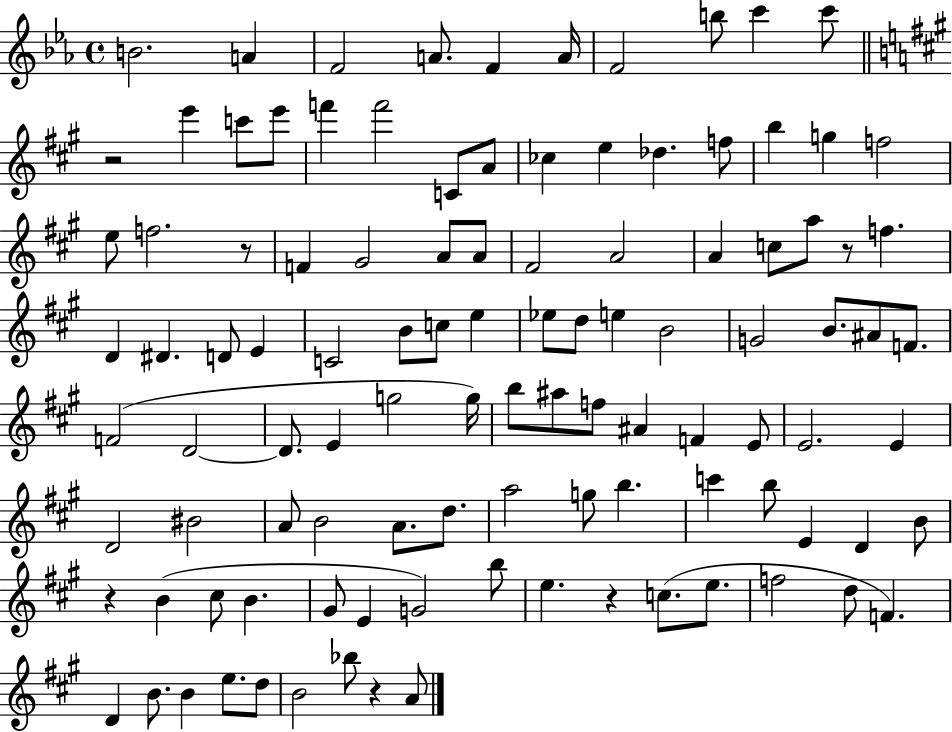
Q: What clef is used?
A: treble